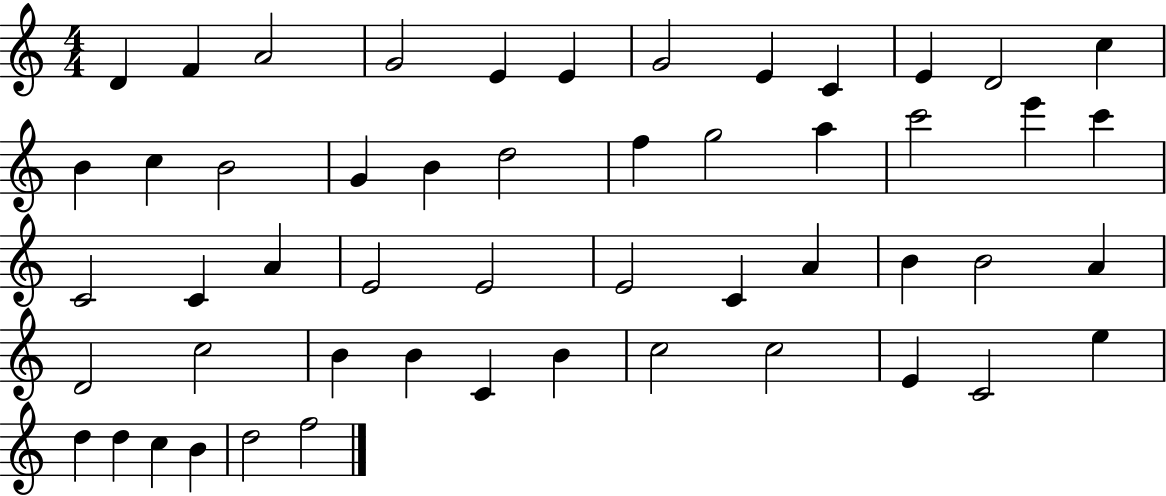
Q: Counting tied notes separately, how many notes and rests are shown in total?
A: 52